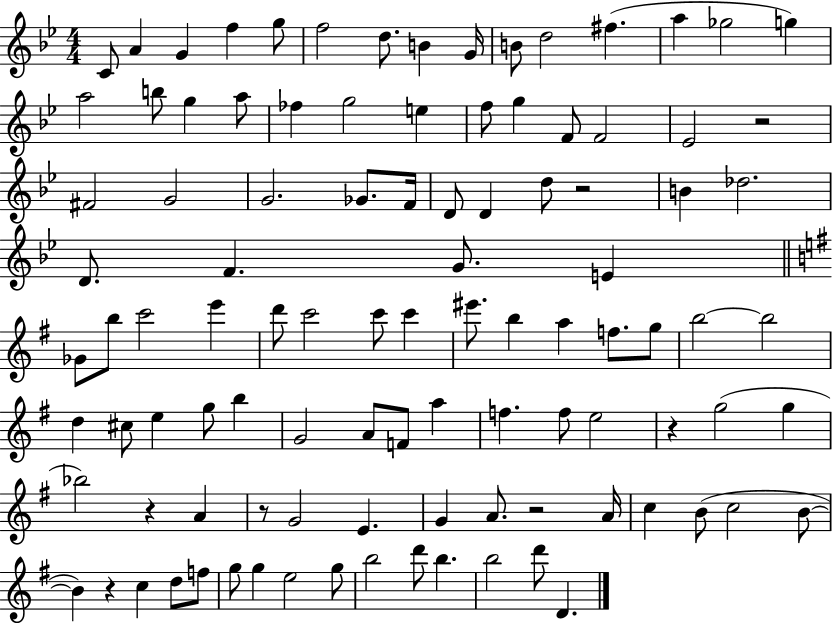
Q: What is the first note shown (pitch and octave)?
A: C4